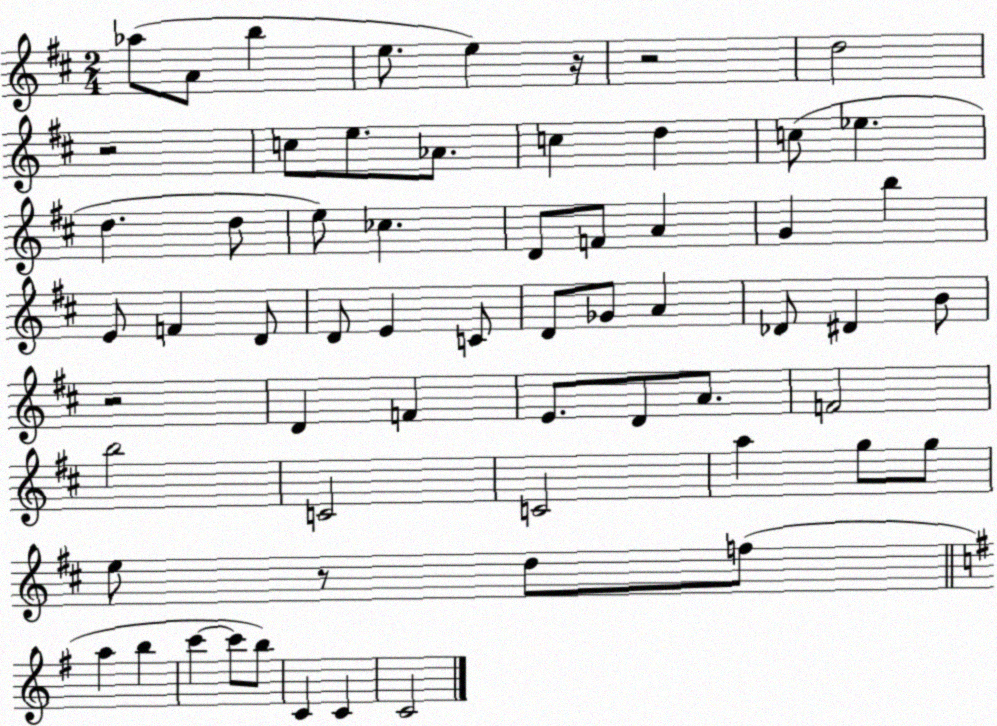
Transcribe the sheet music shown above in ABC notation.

X:1
T:
M:2/4
L:1/8
K:D
(_a =A b2 | e3/2 e2) z/2 | z4 | d4 |
z4 | =c e3/2 _A3/2 | =c2 d2 | (=c _e3 |
d3 d | e) _c3 | D =F A2 | G2 b2 |
E =F2 D | D E2 =C | D _G A2 | _D ^D2 B |
z4 | D2 =F2 | E3/2 D A3/2 | =F4 |
b4 | =C4 | =C4 | a2 g g |
e z d (=f ||
K:G
a2 b2 | c'2- c' b) | C2 C2 | C4 |]